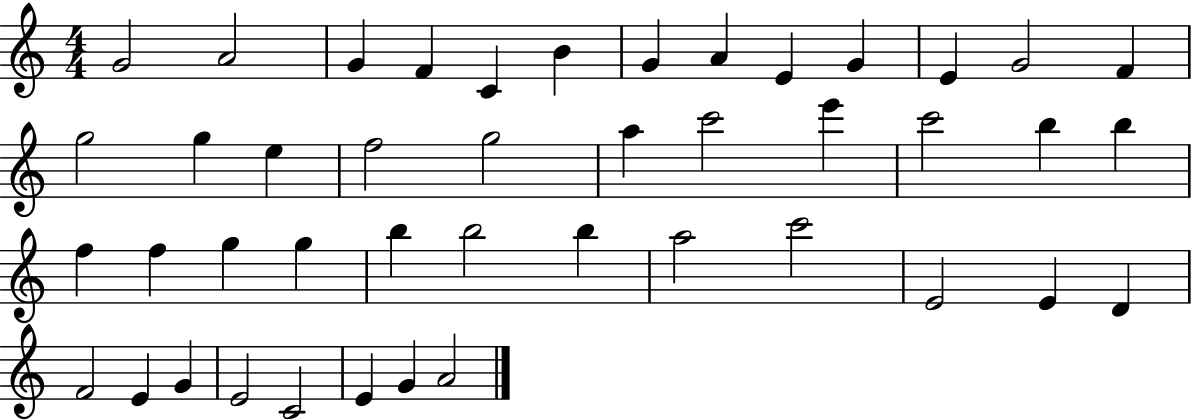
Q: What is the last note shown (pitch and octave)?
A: A4